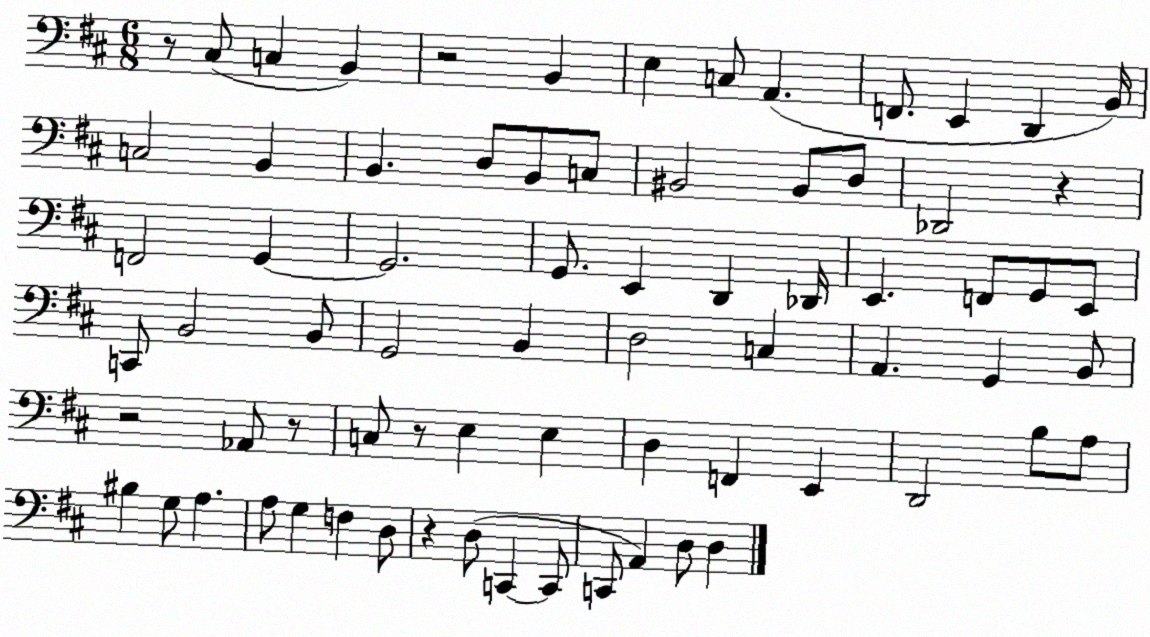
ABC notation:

X:1
T:
M:6/8
L:1/8
K:D clef=bass
z (C, =C,2 B,,2) | z4 B,,2 | E,2 =C, (A,,3 | =F,,3/2 E,,2 D,,2 B,,/2) |
=C,4 B,,2 | B,,3 D, B,, =C, | ^B,,4 ^B,, D, | _D,,4 z2 |
=F,,4 G,,2- | G,,6 | G,,3/2 E,,2 D,,2 _D,,/2 | E,,3 =F,, G,, E,, |
=C,, B,,4 B,, | G,,4 B,,2 | D,4 =C,2 | A,,3 G,,2 B,, |
z4 _A,, z | =C, z E,2 E,2 | D,2 =F,,2 E,,2 | D,,4 B, A, |
^B,2 G, A,3 | A, G,2 =F,2 D, | z2 (D, =C,,2- =C,, | =C,, A,,2) D, D,2 |]